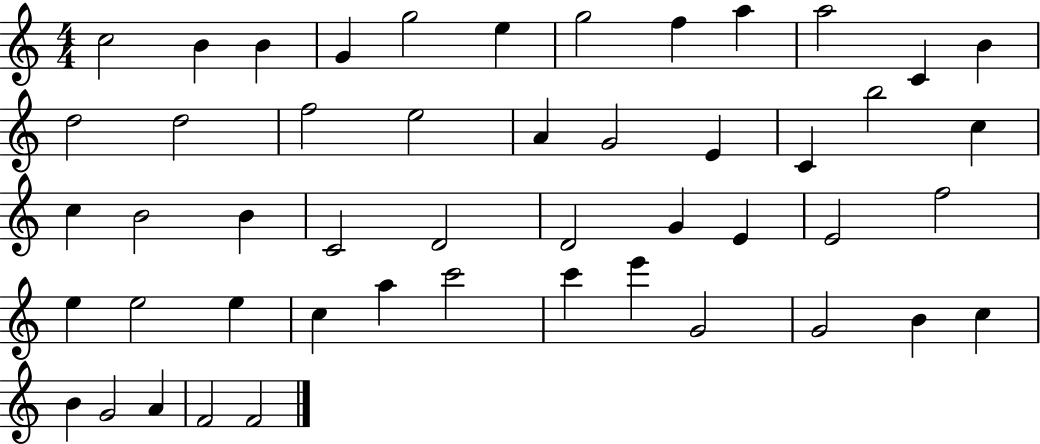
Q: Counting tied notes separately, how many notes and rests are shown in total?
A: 49